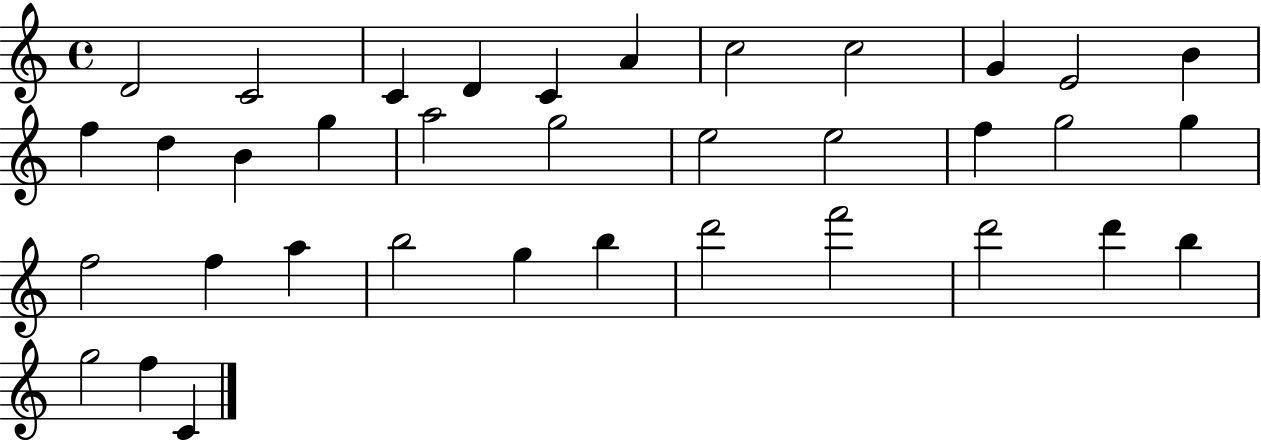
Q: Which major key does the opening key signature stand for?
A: C major